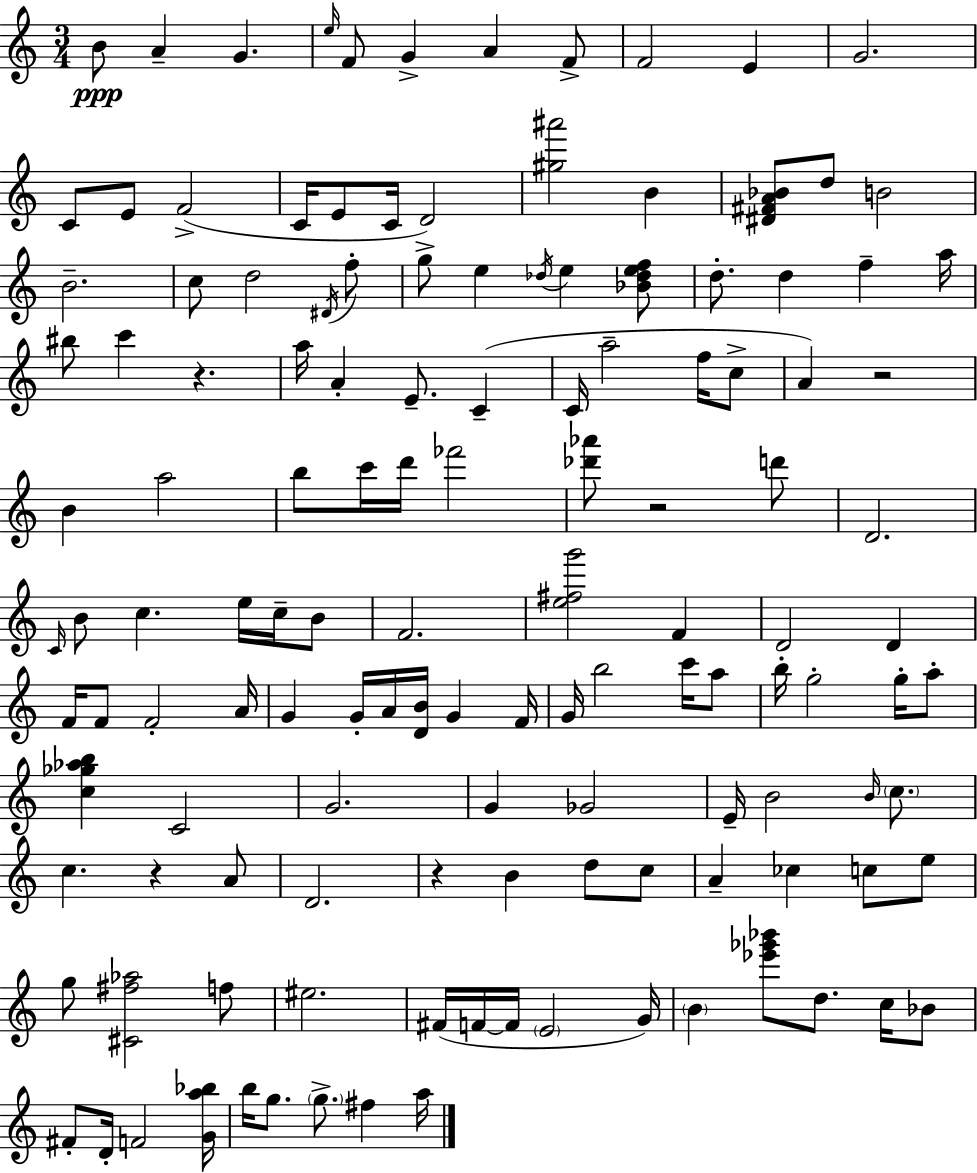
B4/e A4/q G4/q. {E5/s} F4/e G4/q A4/q F4/e F4/h E4/q G4/h. C4/e E4/e F4/h C4/s E4/e C4/s D4/h [G#5,A#6]/h B4/q [D#4,F#4,A4,Bb4]/e D5/e B4/h B4/h. C5/e D5/h {D#4/s} F5/e G5/e E5/q {Db5/s} E5/q [Bb4,Db5,E5,F5]/e D5/e. D5/q F5/q A5/s B#5/e C6/q R/q. A5/s A4/q E4/e. C4/q C4/s A5/h F5/s C5/e A4/q R/h B4/q A5/h B5/e C6/s D6/s Fb6/h [Db6,Ab6]/e R/h D6/e D4/h. {C4/s} B4/e C5/q. E5/s C5/s B4/e F4/h. [E5,F#5,G6]/h F4/q D4/h D4/q F4/s F4/e F4/h A4/s G4/q G4/s A4/s [D4,B4]/s G4/q F4/s G4/s B5/h C6/s A5/e B5/s G5/h G5/s A5/e [C5,Gb5,Ab5,B5]/q C4/h G4/h. G4/q Gb4/h E4/s B4/h {B4/s} C5/e. C5/q. R/q A4/e D4/h. R/q B4/q D5/e C5/e A4/q Cb5/q C5/e E5/e G5/e [C#4,F#5,Ab5]/h F5/e E#5/h. F#4/s F4/s F4/s E4/h G4/s B4/q [Eb6,Gb6,Bb6]/e D5/e. C5/s Bb4/e F#4/e D4/s F4/h [G4,A5,Bb5]/s B5/s G5/e. G5/e. F#5/q A5/s